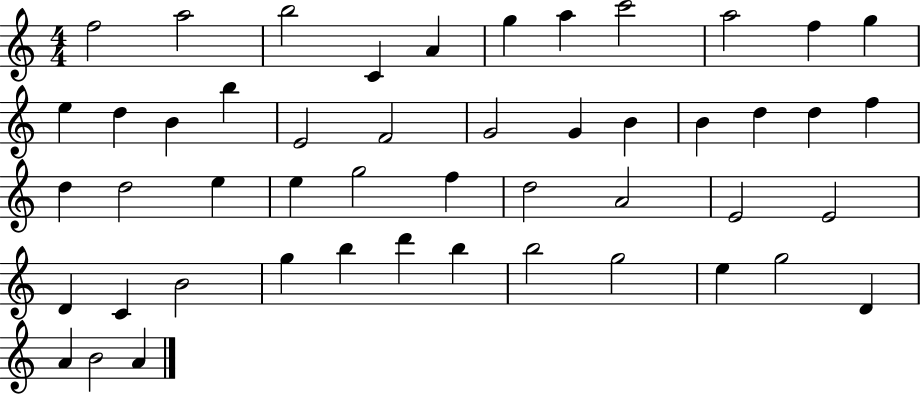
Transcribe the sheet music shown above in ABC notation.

X:1
T:
M:4/4
L:1/8
K:C
f4 a4 | b4 C2 A2 | g2 a2 c'4 | a4 f2 g2 |
e2 d2 B2 b2 | E4 F4 | G4 G2 B2 | B2 d2 d2 f2 |
d2 d4 e2 | e2 g4 f2 | d4 A4 | E4 E4 |
D2 C2 B4 | g2 b2 d'2 b2 | b4 g4 | e2 g4 D2 |
A2 B4 A2 |]